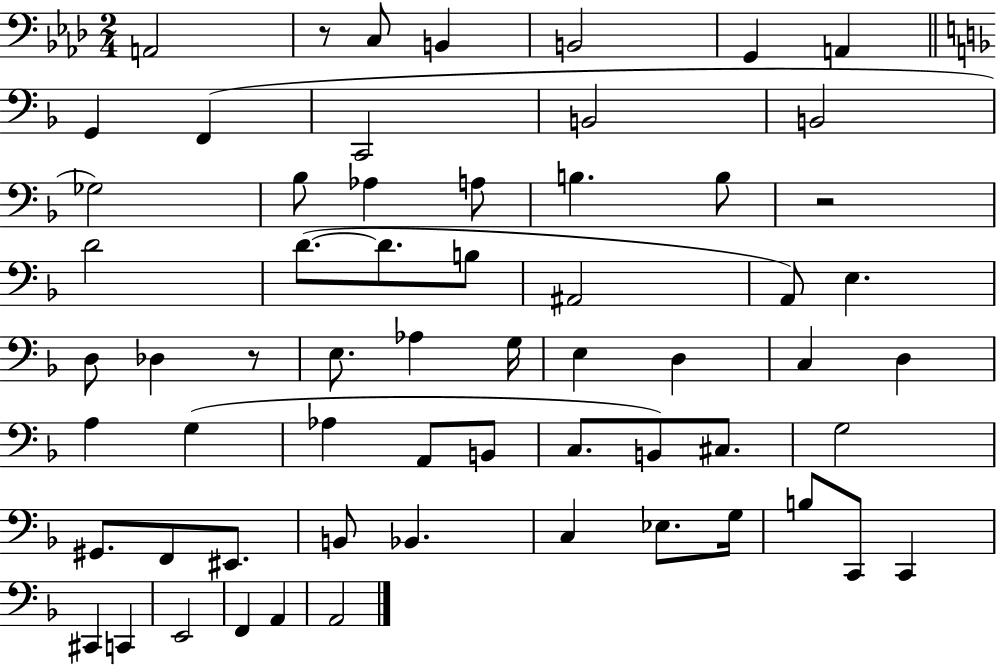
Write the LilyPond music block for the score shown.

{
  \clef bass
  \numericTimeSignature
  \time 2/4
  \key aes \major
  a,2 | r8 c8 b,4 | b,2 | g,4 a,4 | \break \bar "||" \break \key f \major g,4 f,4( | c,2 | b,2 | b,2 | \break ges2) | bes8 aes4 a8 | b4. b8 | r2 | \break d'2 | d'8.~( d'8. b8 | ais,2 | a,8) e4. | \break d8 des4 r8 | e8. aes4 g16 | e4 d4 | c4 d4 | \break a4 g4( | aes4 a,8 b,8 | c8. b,8) cis8. | g2 | \break gis,8. f,8 eis,8. | b,8 bes,4. | c4 ees8. g16 | b8 c,8 c,4 | \break cis,4 c,4 | e,2 | f,4 a,4 | a,2 | \break \bar "|."
}